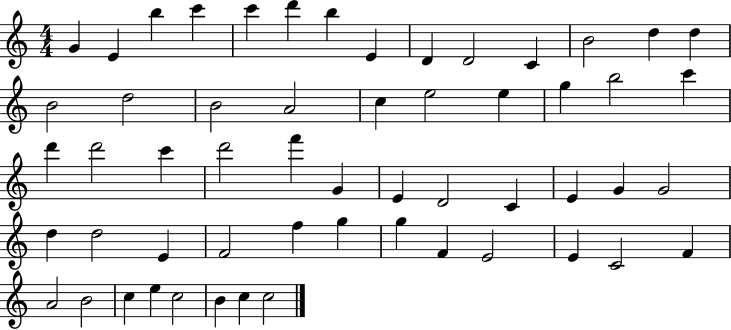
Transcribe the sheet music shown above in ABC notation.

X:1
T:
M:4/4
L:1/8
K:C
G2 E2 b2 c'2 | c'2 d'2 b2 E2 | D2 D4 C2 | B4 d2 d2 |
B4 d4 | B4 A4 | c2 e4 e2 | g2 b4 c'2 |
d'2 d'4 c'2 | d'4 f'2 G2 | E2 D4 C2 | E2 G2 G4 |
d2 d4 E2 | F4 f2 g2 | g2 F2 E4 | E2 C4 F2 |
A4 B4 | c2 e2 c4 | B2 c2 c4 |]